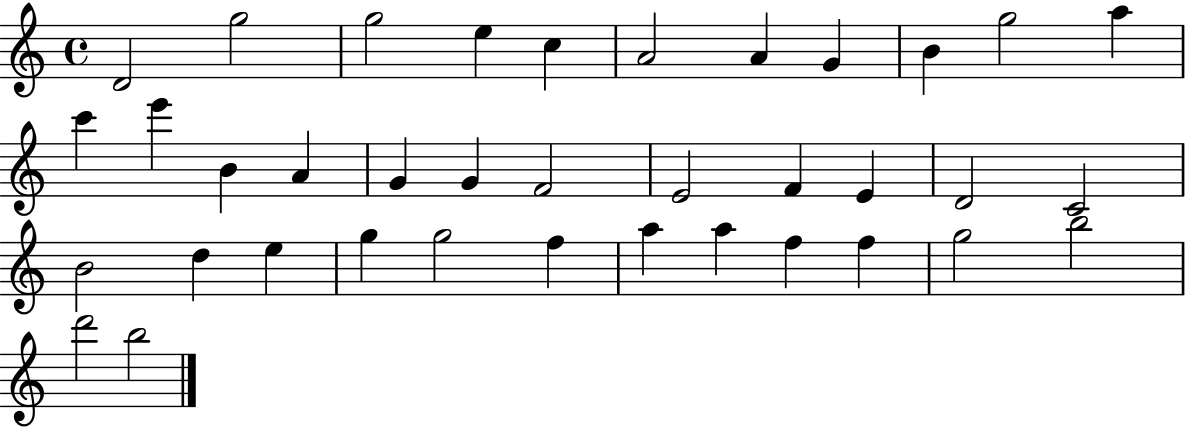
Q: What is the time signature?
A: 4/4